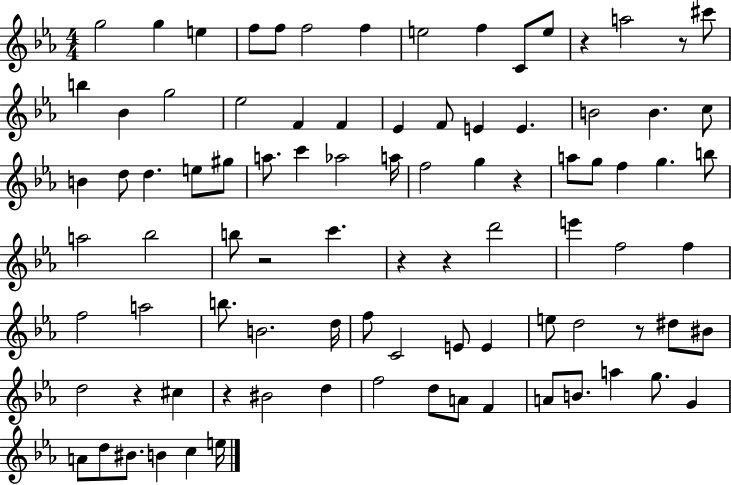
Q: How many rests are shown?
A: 9